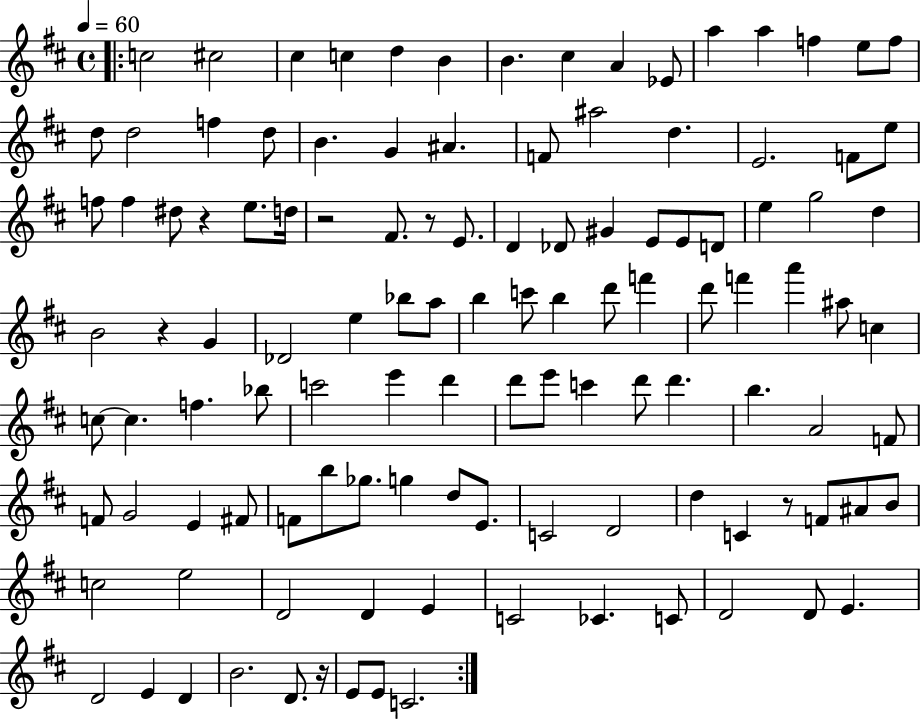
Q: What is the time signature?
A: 4/4